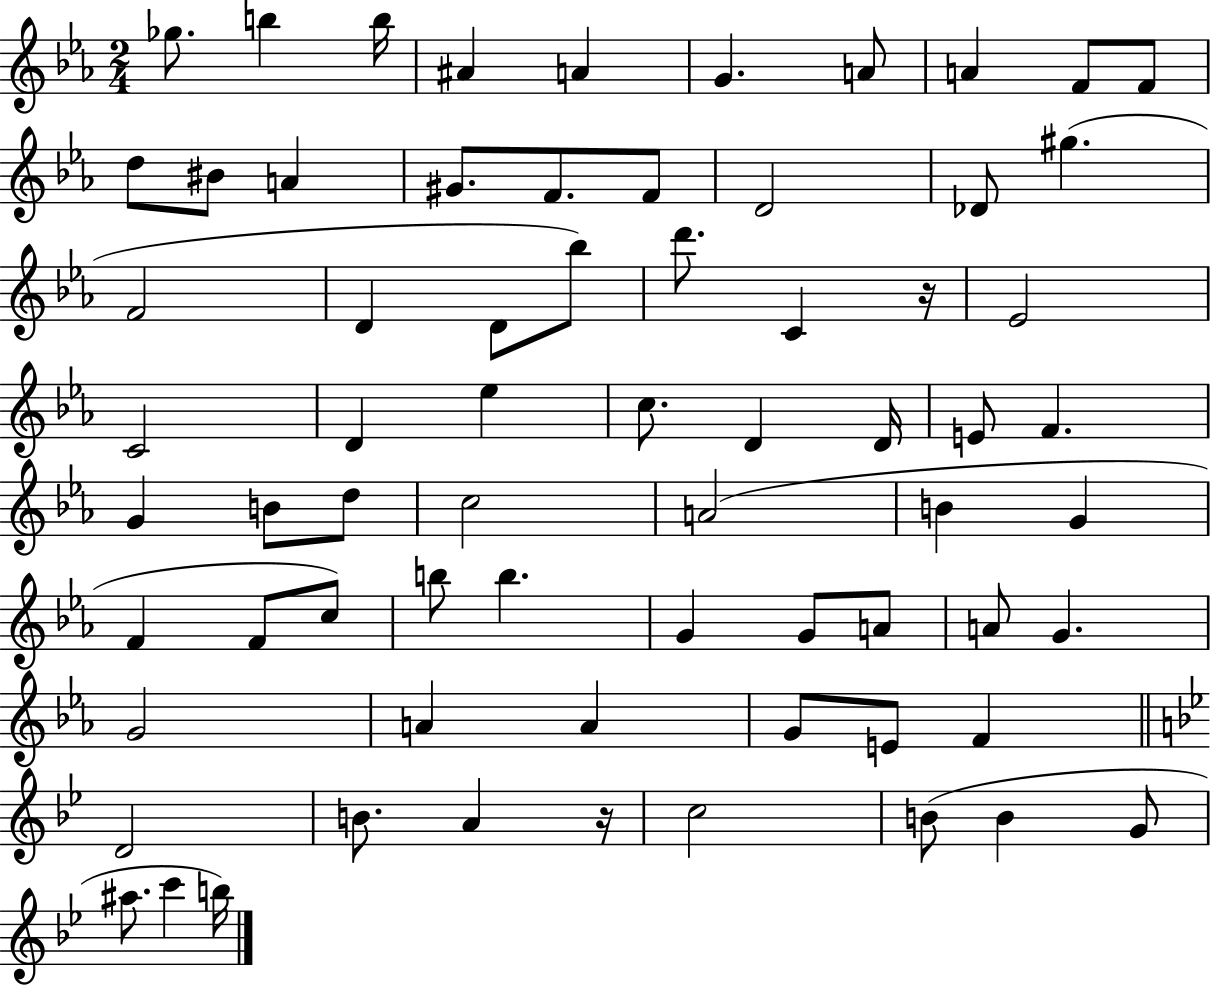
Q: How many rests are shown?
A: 2